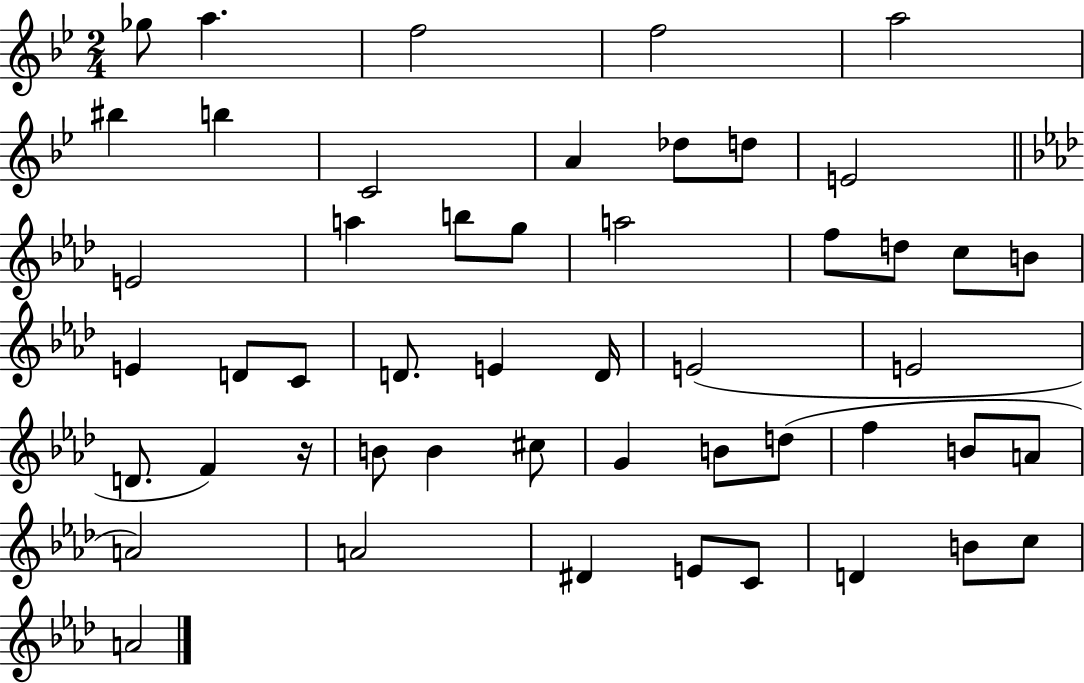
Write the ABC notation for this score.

X:1
T:
M:2/4
L:1/8
K:Bb
_g a3 | f4 | f4 | a4 |
^b2 =b2 | C4 | A2 _d =d | =E4 ||
K:Ab
=E4 | =a2 =b g | =a4 | f =d c =B |
=E2 =D C | =D3/2 =E2 =D/2 | (=E4 | =E4 |
=D3/2 F2) z/2 | =B =B2 ^c | G2 =B (=d | f2 =B =A |
=A4) | =A4 | ^D2 =E C | =D2 =B c |
=A4 |]